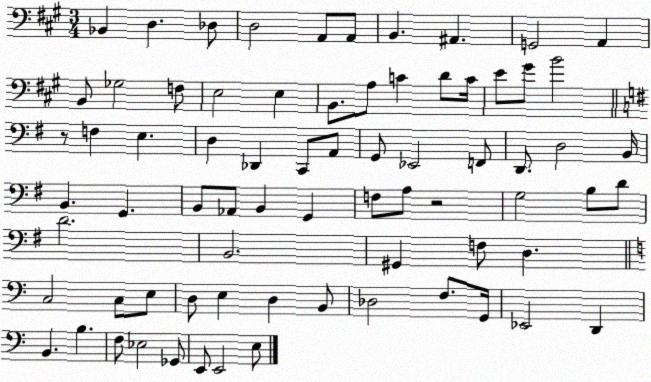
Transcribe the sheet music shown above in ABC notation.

X:1
T:
M:3/4
L:1/8
K:A clef=bass
_B,,2 D,3 _D, | D,4 A,, A,, | B,,3 ^A,,3 | =G,,4 A,,2 |
B,, _G,4 =F, | E,4 E,2 | B,,3/2 A, =C2 D =C/2 | E G B4 ||
K:G clef=bass
z =F,2 E,3 | D,2 _D,,2 C,, A,, | G,, _E,,4 =F,, | D,,3/2 D,4 B,,/2 |
B,,3 G,,3 | B,, _A,, B,,2 G,,2 | =F, A, z4 | G,4 B, D |
D6 | B,,6 | ^G,,2 =F, D,3 ||
K:C clef=bass
C,4 C, E, | D, E,2 D,2 B,, | _D,4 F,3/2 G,,/2 | _E,,4 D,,2 |
B,,3 B,3 | F, _E,4 _G,, | E,, E,,4 E, |]